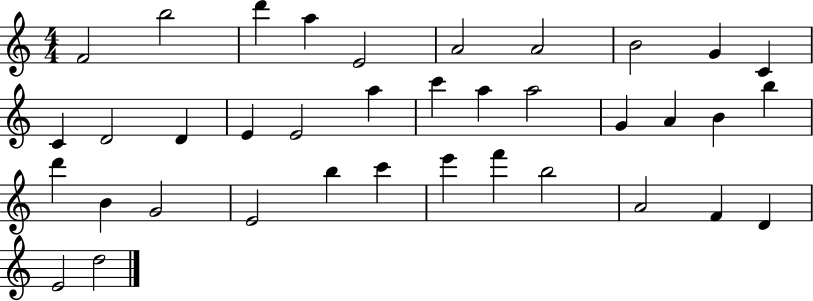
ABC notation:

X:1
T:
M:4/4
L:1/8
K:C
F4 b4 | d'2 a2 E4 | A4 A4 | B4 G2 C2 |
C2 D4 D2 | E2 E4 a2 | c'2 a2 a4 | G2 A2 B2 b2 |
d'2 B2 G4 | E4 b2 c'2 | e'2 f'2 b4 | A4 F2 D2 |
E4 d4 |]